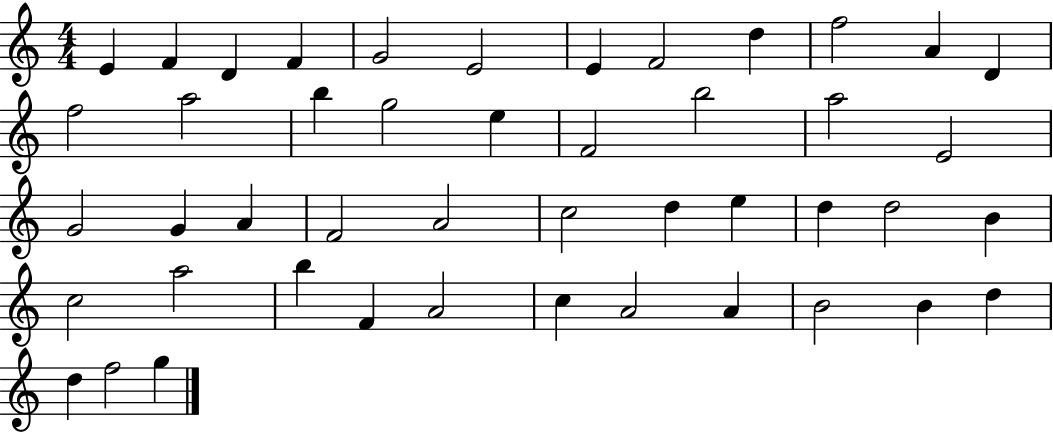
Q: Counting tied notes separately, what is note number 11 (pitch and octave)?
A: A4